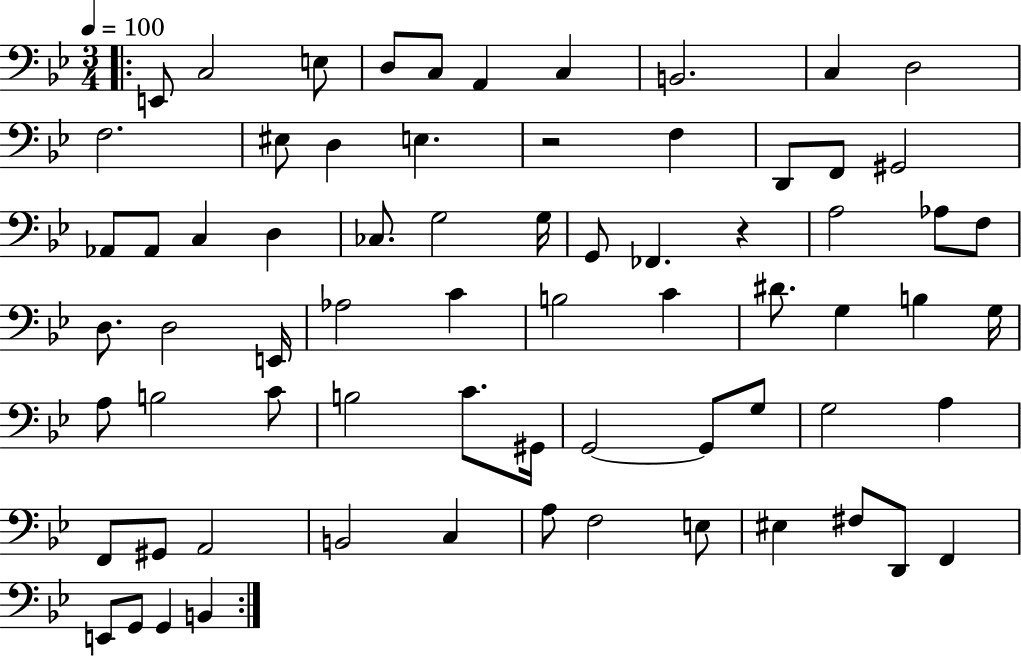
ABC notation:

X:1
T:
M:3/4
L:1/8
Q:1/4=100
K:Bb clef=bass
|: =E,, C,4 =E, | D, C, A,,2 C,2 | =B,,6 | C,2 D,4 |
F,6 | ^E, D,2 =E,3 | z4 F,2 | D,, F,, ^G,,4 |
_A,, _A,, C,2 D,2 | _C,3/2 G,4 G,/2 | G,, _F,,3 z2 | A,4 _A, F, |
D,3/2 D,4 =E,,/2 | _A,4 C2 | =B,4 C2 | ^D3/2 G,2 =B,2 G,/2 |
A, =B,4 C | =B,4 C3/2 ^G,,/2 | G,,4- G,, G, | G,4 A,2 |
F,, ^G,, A,,4 | =B,,4 C,2 | A, F,4 =E, | ^E,2 ^F, D,, =F,,2 |
=E,, G,, G,,2 =B,,2 :|